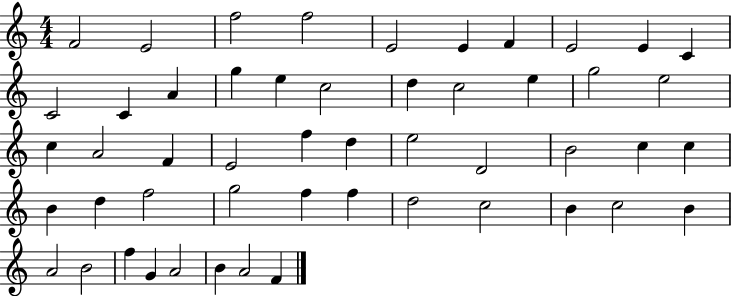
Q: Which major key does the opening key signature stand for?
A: C major